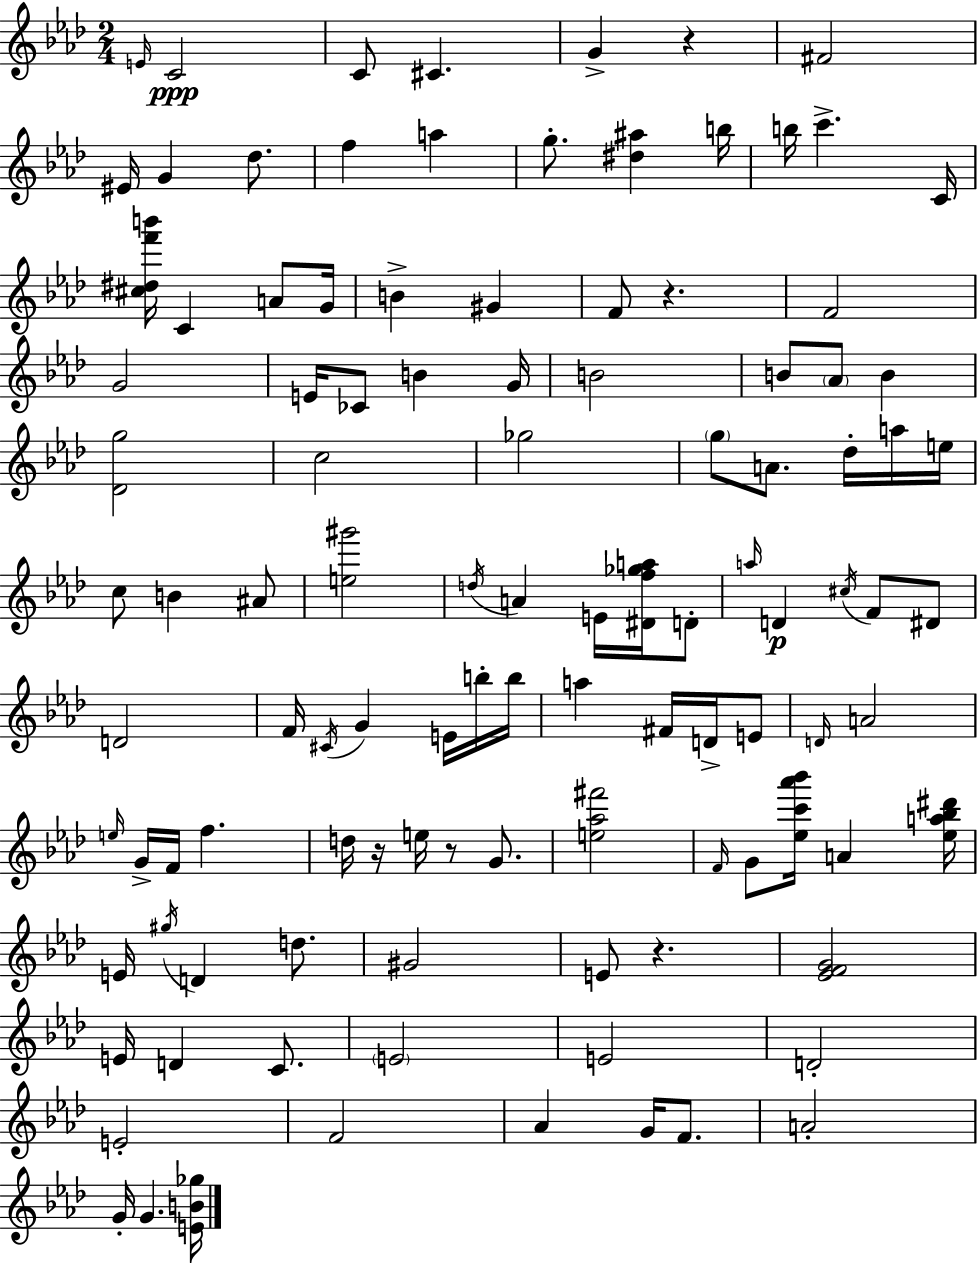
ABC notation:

X:1
T:
M:2/4
L:1/8
K:Ab
{=E/2} !ppp!C4 | C ^C3 | !accent!G2 z2 | ^F4 |
^E/2 G2 d3/2 | f2 =a2 | .g3/2 [^d^a]2 =b/2 | =b/2 !accent!c'3 C/2 |
[^c^df'=b']/2 =C2 =A G/2 | !accent!=B2 ^G2 | F z3 | F4 |
G4 | =E/2 _C =B2 G/2 | =B4 | =B A =B2 |
[Dg]4 | c4 | _g4 | g =A3/2 .d/2 =a/2 =e/2 |
c =B2 ^A | [=e^g']4 | {/=d/2} =A2 =E/2 [^Df_g=a]/2 .=D | {=a/2} !p!=D2 {/^c/2} F ^D |
=D4 | F/2 {/^C/2} G2 =E/2 .=b/2 =b/2 | =a2 ^F/2 !accent!=D/2 =E | {=D/2} =A4 |
{=e/2} !accent!G/2 F/2 f3 | =d/2 z/2 =e/2 z G3/2 | [=ea^f']4 | {F/2} G [ec'a'b']/2 =A2 [e=ab^d']/2 |
=E/2 {/^g/2} =D2 =d3/2 | ^G4 | =E z3 | [EFG]4 |
=E/2 =D2 C3/2 | =E4 | =E4 | .=D4 |
.=E4 | F4 | A2 G/2 F3/2 | .=A4 |
.G/2 G3 [=E=B_g]/2 |]